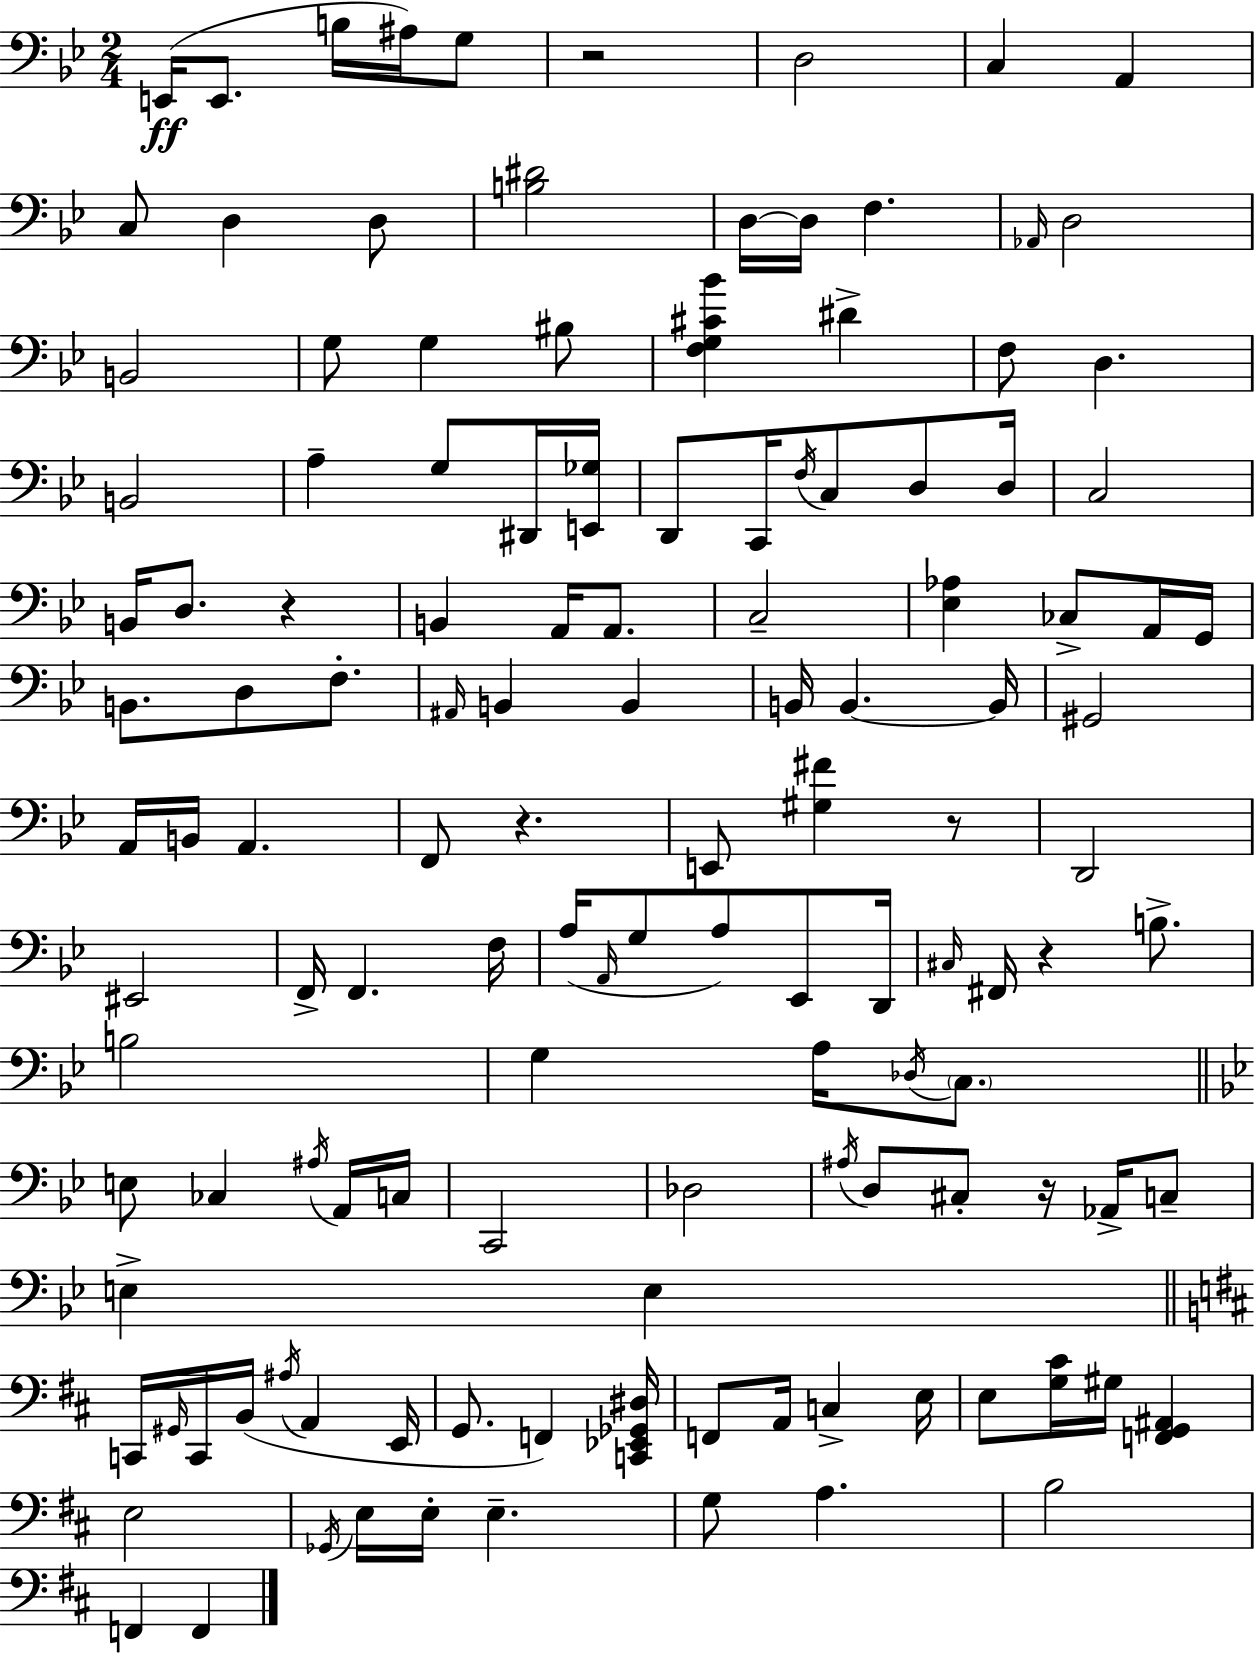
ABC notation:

X:1
T:
M:2/4
L:1/8
K:Gm clef=bass
(!ff!=E,,/2 =E,,3/2 =B,/2 ^A,/2) G, | z4 | D,4 | C,2 A,,2 |
C, D,2 D, | [=B,^D]4 | D,/2- D,/2 F,3 | {_A,,/2} D,4 |
=B,,4 | G, G,2 ^B, | [F,G,^CB]2 !accent!^D2 | F, D,3 |
=B,,4 | !tenuto!A,2 G, ^D,,/2 [=E,,_G,]/2 | D,, C,,/2 {/F,/2} C, D, D,/2 | C,4 |
=B,,/2 D,3/2 z2 | =B,,2 A,,/2 A,,3/2 | !tenuto!C,4 | [E,_A,]2 !accent!_C, =A,,/2 G,,/2 |
=B,,3/2 D, .F,3/2 | {^A,,/2} =B,,2 =B,,2 | =B,,/2 =B,,3- =B,,/2 | ^G,,4 |
A,,/2 =B,,/2 A,,3 | F,, z3 | =E,, [^G,^F]2 z | D,,4 |
^E,,4 | !accent!F,,/2 F,,3 F,/2 | (A,/2 {A,,/2} G, A,) E,, D,,/2 | {^C,/2} ^F,,/2 z2 !accent!=B,3/2 |
=B,4 | G,2 A,/2 {/_D,/2} C,3/2 ||
K:Bb clef=bass
=E, _C,2 {/^A,/2} =A,,/2 =C,/2 | C,,4 | _D,4 | {/^A,/2} D, .^C, z/2 !accent!_A,,/2 !tenuto!=C, |
!accent!=E,2 =E,2 ||
K:D clef=bass
=C,,/2 {^G,,/2} =C,,/2 (B,,/2 {/^A,/2} =A,,2 E,,/2 | G,,3/2 =F,,2) [=C,,_E,,_G,,^D,]/2 | =F,, A,,/2 !accent!=C,2 E,/2 | E, [G,C]/2 ^G,/2 [=F,,=G,,^A,,]2 |
E,4 | {/_G,,/2} E,/2 .E,/2 !tenuto!E,3 | G, A,3 | B,4 |
=F,,2 =F,,2 |]